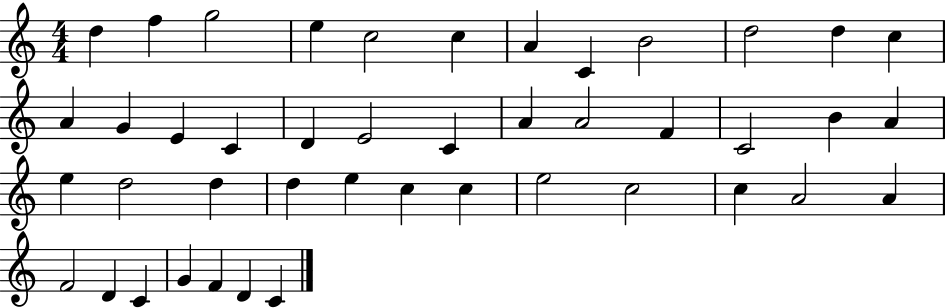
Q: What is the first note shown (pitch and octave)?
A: D5